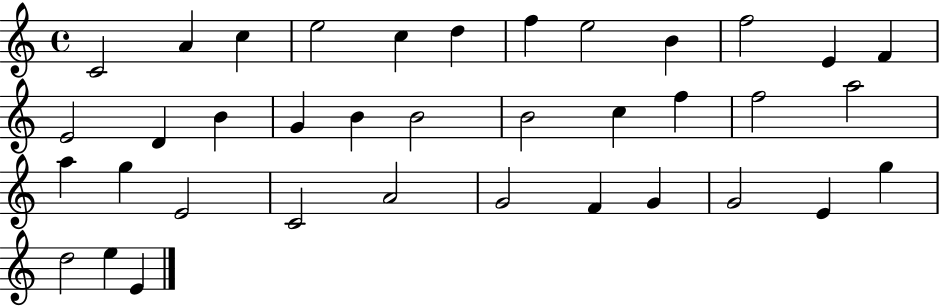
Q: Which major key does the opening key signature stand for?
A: C major